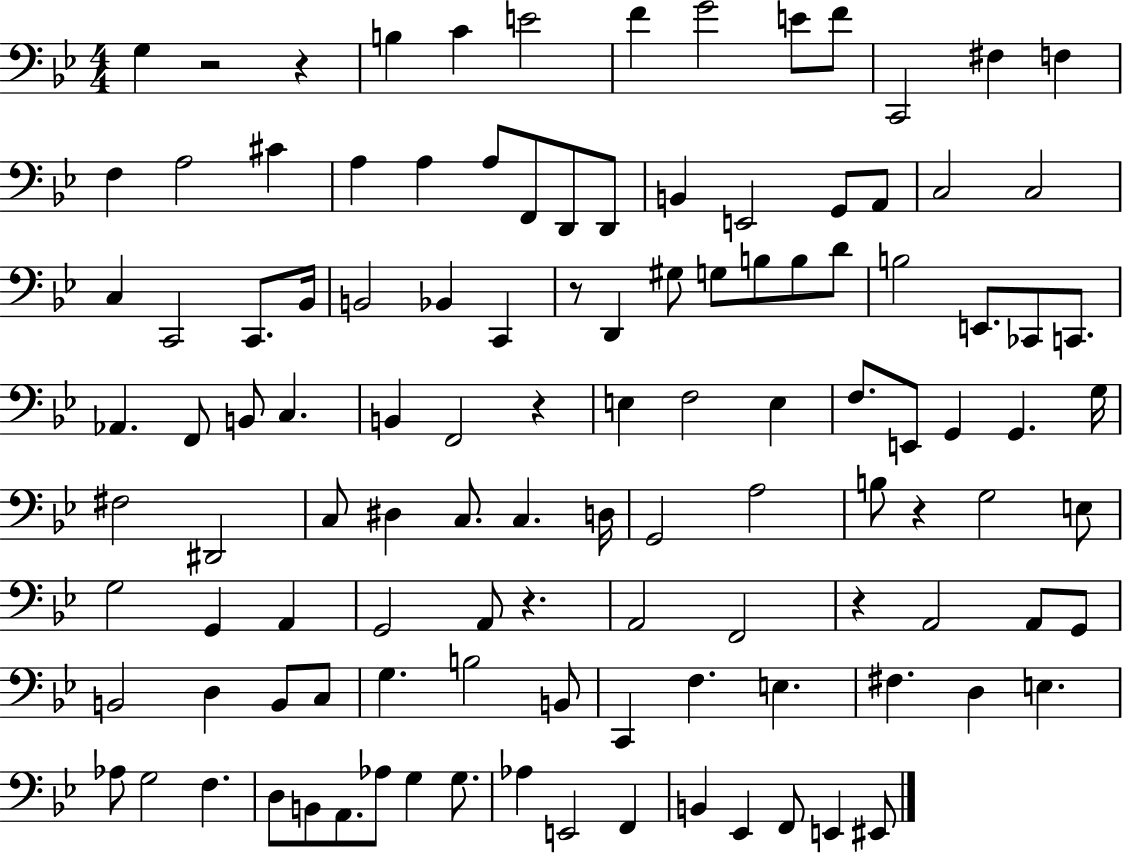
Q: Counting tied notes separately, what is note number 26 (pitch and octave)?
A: C3